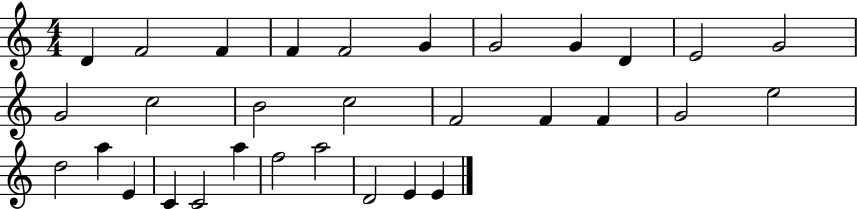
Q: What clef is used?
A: treble